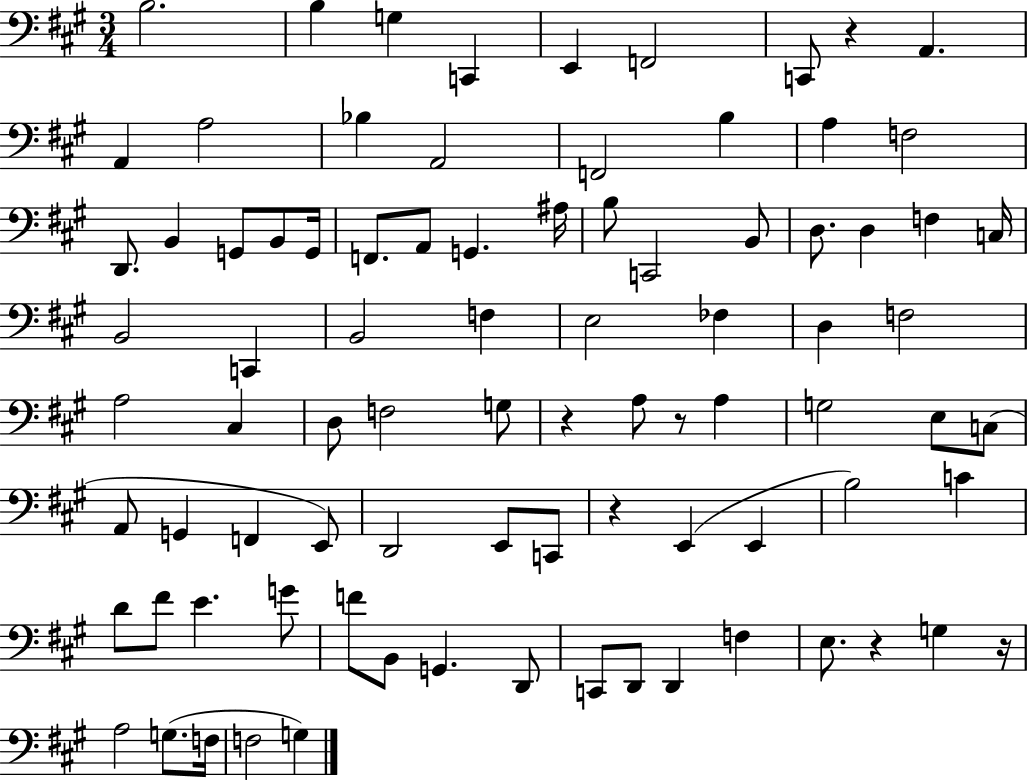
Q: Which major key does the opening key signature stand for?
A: A major